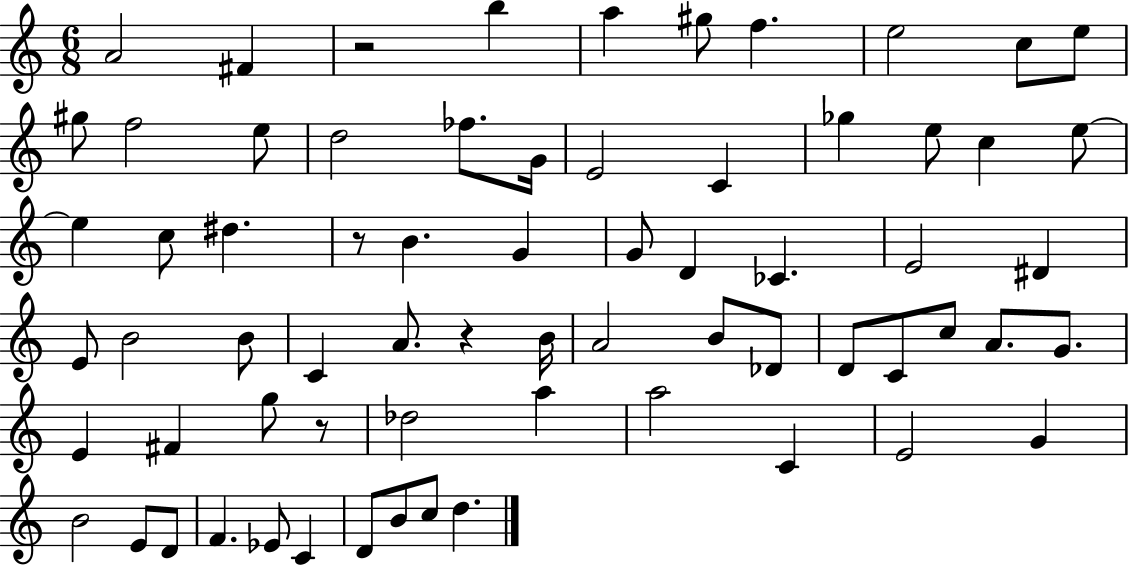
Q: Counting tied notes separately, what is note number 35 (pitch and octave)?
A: C4